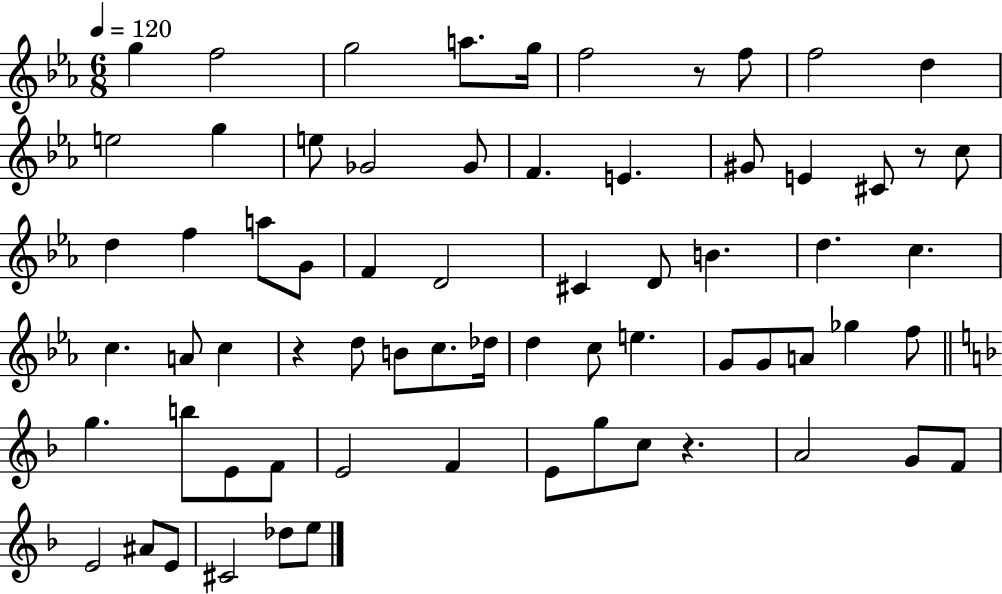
{
  \clef treble
  \numericTimeSignature
  \time 6/8
  \key ees \major
  \tempo 4 = 120
  g''4 f''2 | g''2 a''8. g''16 | f''2 r8 f''8 | f''2 d''4 | \break e''2 g''4 | e''8 ges'2 ges'8 | f'4. e'4. | gis'8 e'4 cis'8 r8 c''8 | \break d''4 f''4 a''8 g'8 | f'4 d'2 | cis'4 d'8 b'4. | d''4. c''4. | \break c''4. a'8 c''4 | r4 d''8 b'8 c''8. des''16 | d''4 c''8 e''4. | g'8 g'8 a'8 ges''4 f''8 | \break \bar "||" \break \key d \minor g''4. b''8 e'8 f'8 | e'2 f'4 | e'8 g''8 c''8 r4. | a'2 g'8 f'8 | \break e'2 ais'8 e'8 | cis'2 des''8 e''8 | \bar "|."
}